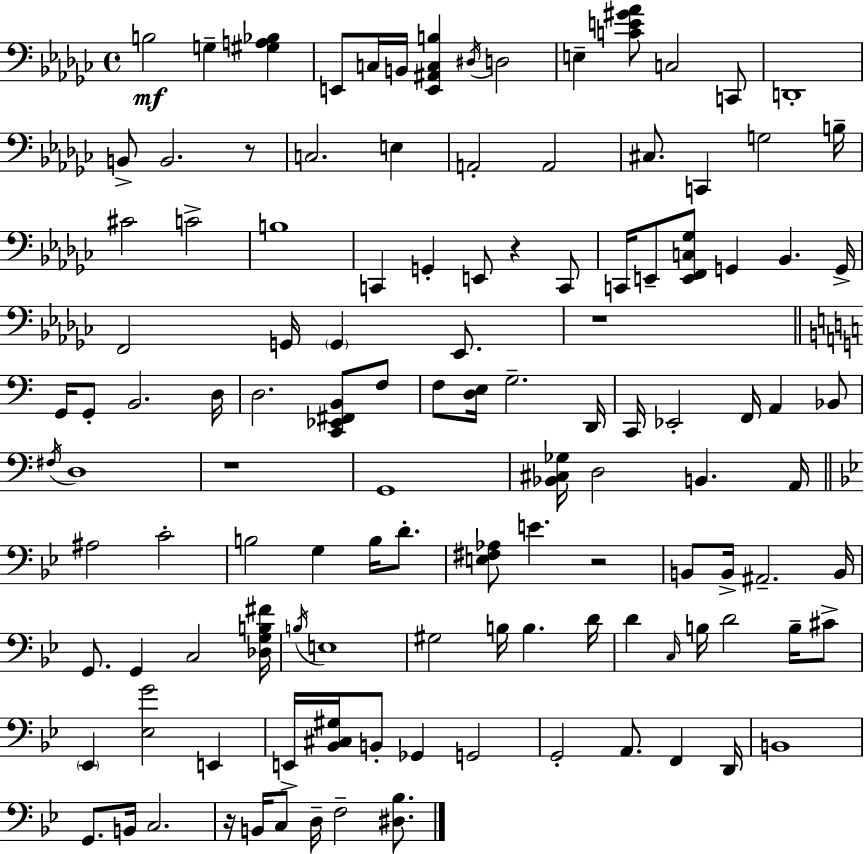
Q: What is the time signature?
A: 4/4